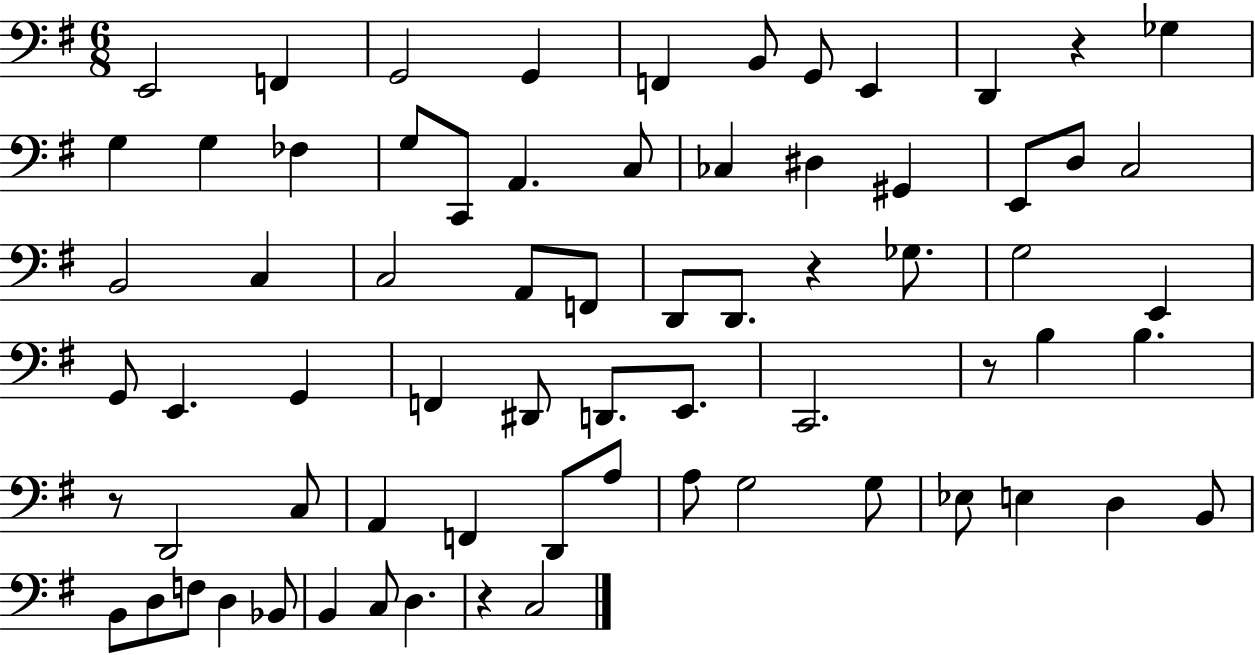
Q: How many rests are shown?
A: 5